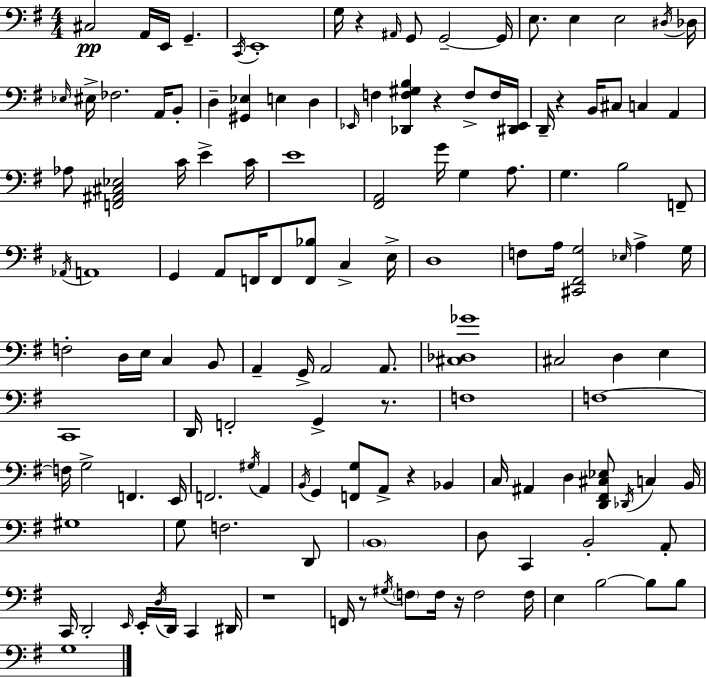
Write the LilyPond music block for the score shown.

{
  \clef bass
  \numericTimeSignature
  \time 4/4
  \key e \minor
  cis2\pp a,16 e,16 g,4.-- | \acciaccatura { c,16 } e,1-. | g16 r4 \grace { ais,16 } g,8 g,2--~ g,16 | e8. e4 e2 \acciaccatura { dis16 } des16 | \break \grace { ees16 } eis16-> fes2. a,16 b,8-. | d4-- <gis, ees>4 e4 d4 | \grace { ees,16 } f4 <des, f gis b>4 r4 f8-> f16 <dis, ees,>16 | d,16-- r4 b,16 cis8 c4 a,4 | \break aes8 <f, ais, cis ees>2 c'16 e'4-> c'16 | e'1 | <fis, a,>2 g'16 g4 a8. | g4. b2 f,8-- | \break \acciaccatura { aes,16 } a,1 | g,4 a,8 f,16 f,8 <f, bes>8 c4-> e16-> | d1 | f8 a16 <cis, fis, g>2 \grace { ees16 } a4-> g16 | \break f2-. d16 e16 c4 b,8 | a,4-- g,16-> a,2 a,8. | <cis des ges'>1 | cis2 d4 e4 | \break c,1 | d,16 f,2-. g,4-> r8. | f1 | f1~ | \break f16 g2-> f,4. e,16 | f,2. \acciaccatura { gis16 } a,4 | \acciaccatura { b,16 } g,4 <f, g>8 a,8-> r4 bes,4 | c16 ais,4 d4 <d, fis, cis ees>8 \acciaccatura { des,16 } c4 b,16 | \break gis1 | g8 f2. d,8 | \parenthesize b,1 | d8 c,4 b,2-. a,8-. | \break c,16 d,2-. \grace { e,16 } e,16-. \acciaccatura { d16 } d,16 c,4 dis,16 | r1 | f,16 r8 \acciaccatura { gis16 } \parenthesize f8 f16 r16 f2 f16 | e4 b2~ b8 b8 | \break g1 | \bar "|."
}